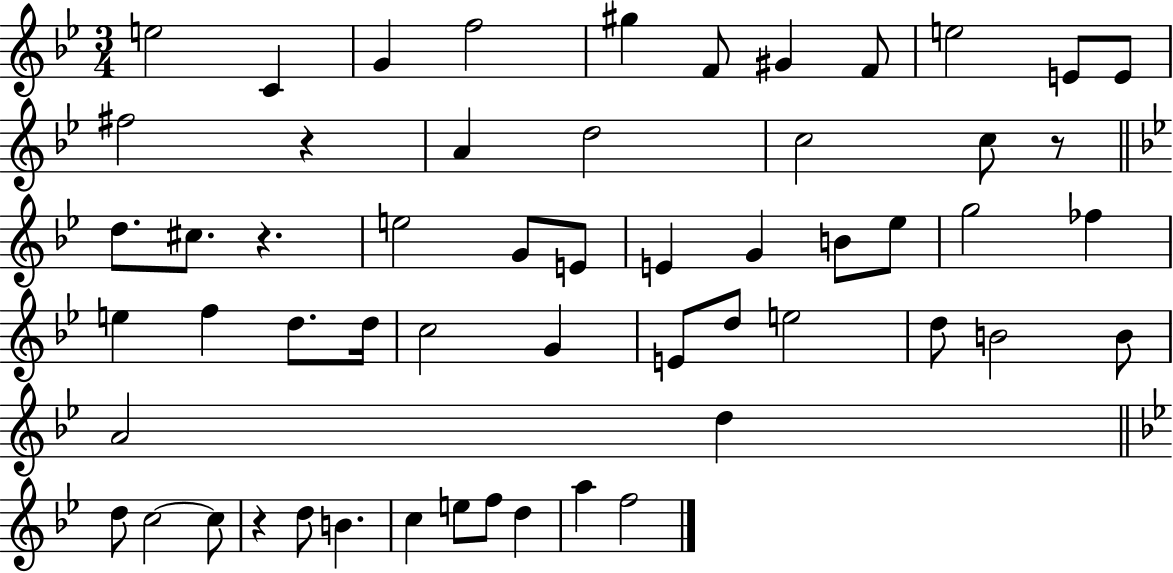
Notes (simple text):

E5/h C4/q G4/q F5/h G#5/q F4/e G#4/q F4/e E5/h E4/e E4/e F#5/h R/q A4/q D5/h C5/h C5/e R/e D5/e. C#5/e. R/q. E5/h G4/e E4/e E4/q G4/q B4/e Eb5/e G5/h Fb5/q E5/q F5/q D5/e. D5/s C5/h G4/q E4/e D5/e E5/h D5/e B4/h B4/e A4/h D5/q D5/e C5/h C5/e R/q D5/e B4/q. C5/q E5/e F5/e D5/q A5/q F5/h